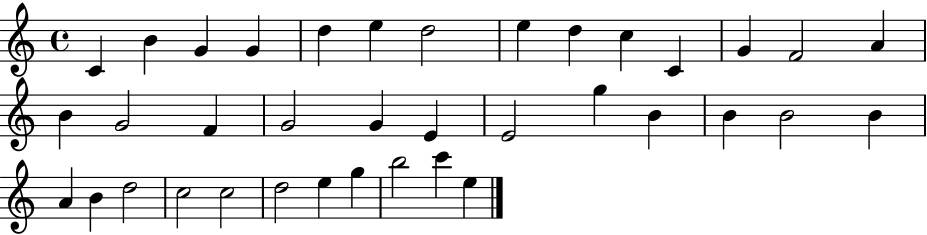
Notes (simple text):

C4/q B4/q G4/q G4/q D5/q E5/q D5/h E5/q D5/q C5/q C4/q G4/q F4/h A4/q B4/q G4/h F4/q G4/h G4/q E4/q E4/h G5/q B4/q B4/q B4/h B4/q A4/q B4/q D5/h C5/h C5/h D5/h E5/q G5/q B5/h C6/q E5/q